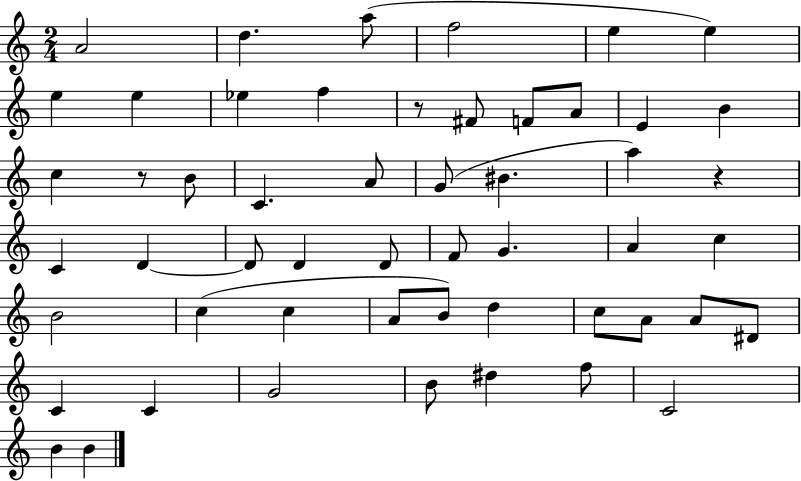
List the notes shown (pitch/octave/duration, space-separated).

A4/h D5/q. A5/e F5/h E5/q E5/q E5/q E5/q Eb5/q F5/q R/e F#4/e F4/e A4/e E4/q B4/q C5/q R/e B4/e C4/q. A4/e G4/e B#4/q. A5/q R/q C4/q D4/q D4/e D4/q D4/e F4/e G4/q. A4/q C5/q B4/h C5/q C5/q A4/e B4/e D5/q C5/e A4/e A4/e D#4/e C4/q C4/q G4/h B4/e D#5/q F5/e C4/h B4/q B4/q